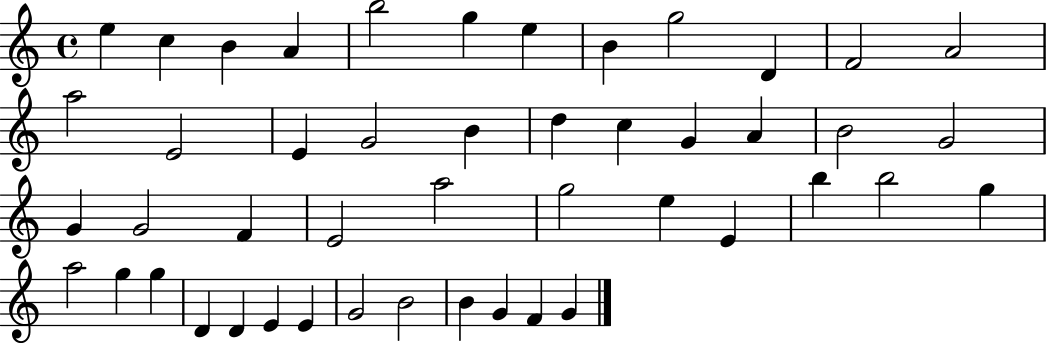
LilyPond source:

{
  \clef treble
  \time 4/4
  \defaultTimeSignature
  \key c \major
  e''4 c''4 b'4 a'4 | b''2 g''4 e''4 | b'4 g''2 d'4 | f'2 a'2 | \break a''2 e'2 | e'4 g'2 b'4 | d''4 c''4 g'4 a'4 | b'2 g'2 | \break g'4 g'2 f'4 | e'2 a''2 | g''2 e''4 e'4 | b''4 b''2 g''4 | \break a''2 g''4 g''4 | d'4 d'4 e'4 e'4 | g'2 b'2 | b'4 g'4 f'4 g'4 | \break \bar "|."
}